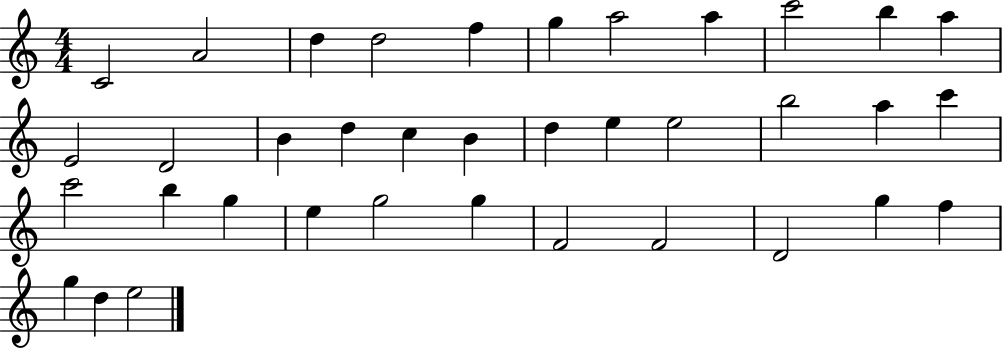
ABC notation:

X:1
T:
M:4/4
L:1/8
K:C
C4 A4 | d2 d4 f2 | g2 a4 a2 | c'4 b2 a2 |
E4 D4 | B2 d2 c2 B2 | d2 e2 e4 | b4 a2 c'2 |
c'4 b2 g2 | e2 g4 g2 | F4 F4 | D4 g2 f2 |
g2 d2 e4 |]